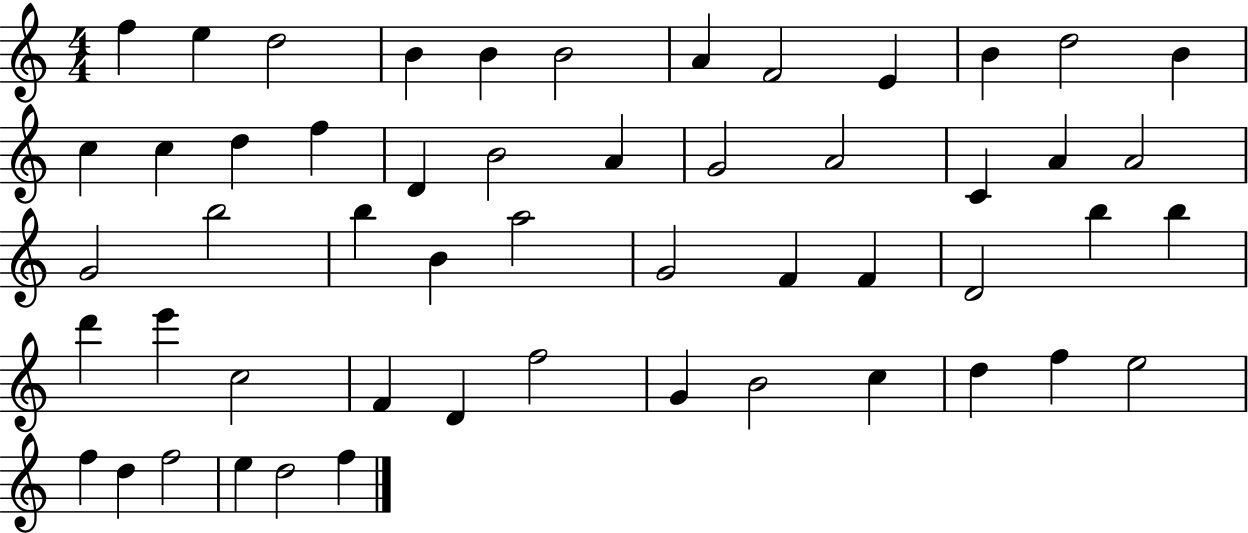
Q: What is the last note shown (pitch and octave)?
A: F5